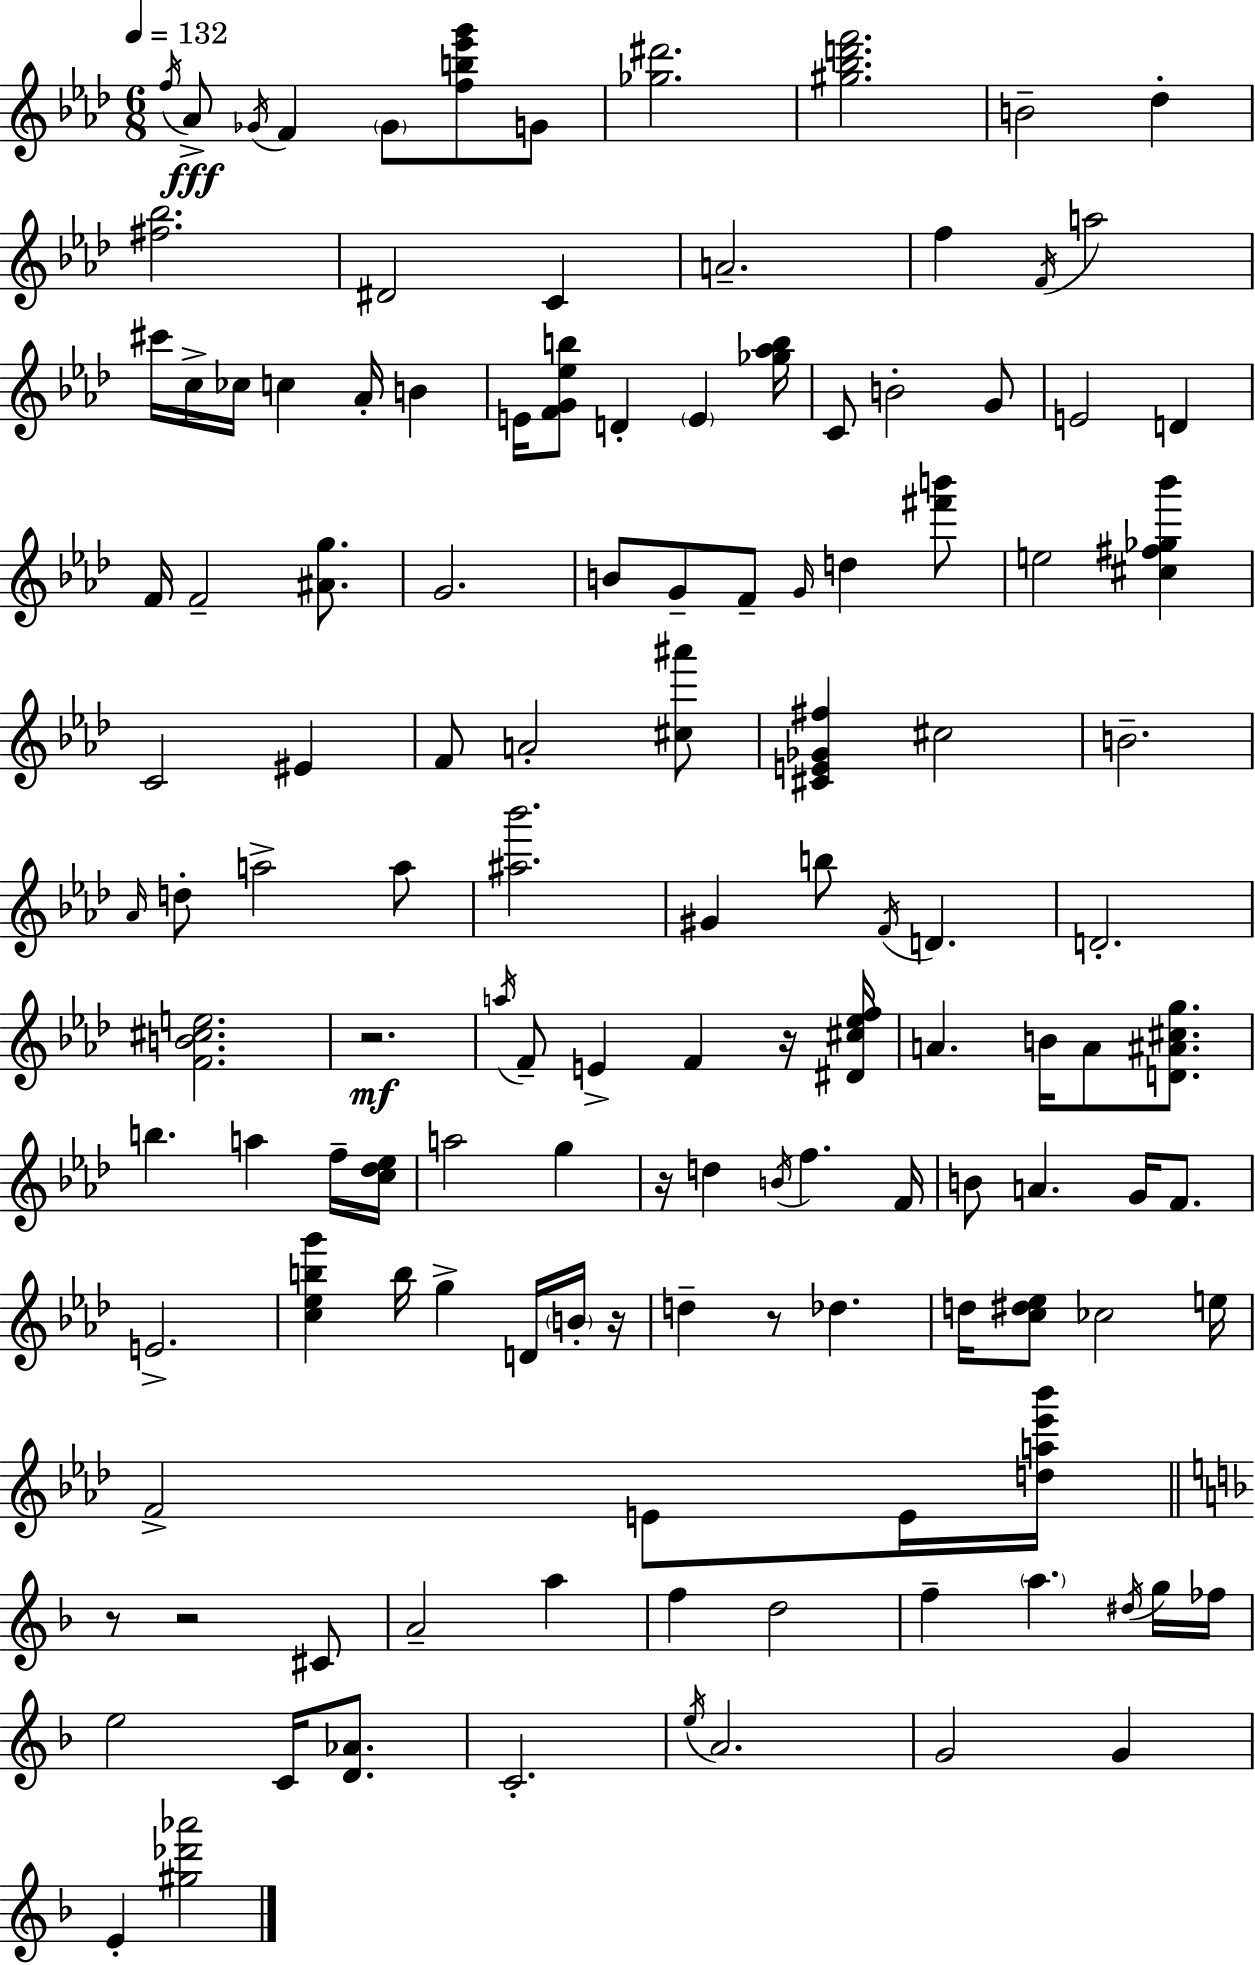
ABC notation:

X:1
T:
M:6/8
L:1/8
Q:1/4=132
K:Fm
{/f/2} !fff!!accent!A {/_G/2} F2 _G [f=be'=g'] =G | [_g^d']6 | [^gb=d'f']6 | !tenuto!=B4 .d2 |
[^fb]6 | ^D4 C2 | !tenuto!=A6 | f2 {/F/2} =a4 |
^c'/2 !accent!=c/2 _c/2 =c2 .A/2 =B2 | =E/2 [FG_e=b] .=D2 =E2 [_ga=b]/2 | C .=B4 G | =E4 =D2 |
F/2 !tenuto!F4 [^Ag]3/2 | G6 | =B !tenuto!G !tenuto!F {G/2} =d2 [^f'=b'] | =e4 [^c^f_gb']2 |
C4 ^E2 | F .=A4 [^c^a'] | [^C=E_G^f]2 ^c4 | !tenuto!=B6 |
{A/2} .=d !accent!=a4 =a | [^ab']6 | ^G2 =b {/F/2} =D3 | .=D6 |
[F=B^c=e]6 | !mf!z6 | {/=a/2} !tenuto!F !accent!=E2 F2 z/2 [^D^c_ef]/2 | =A3 =B/2 =A [=D^A^cg]3/2 |
=b3 =a2 !tenuto!f/2 [cde]/2 | =a4 g2 | z/2 =d2 {/=B/2} f3 F/2 | =B =A3 G/2 F3/2 |
!accent!=E6 | [ce=bg']2 =b/2 !accent!g2 =D/2 .=B/2 z/2 | !tenuto!=d2 z _d3 | =d/2 [c^de] _c4 =e/2 |
!accent!F4 =E =E/2 [=d=a_e'b']/2 ||
K:F
z z4 ^C | !tenuto!A4 a2 | f2 d4 | !tenuto!f2 a3 {/^d/2} g/2 _f/2 |
e4 C/2 [D_A]3/2 | .C6 | {/e/2} A6 | G4 G2 |
.E2 [^g_d'_a']4 |]